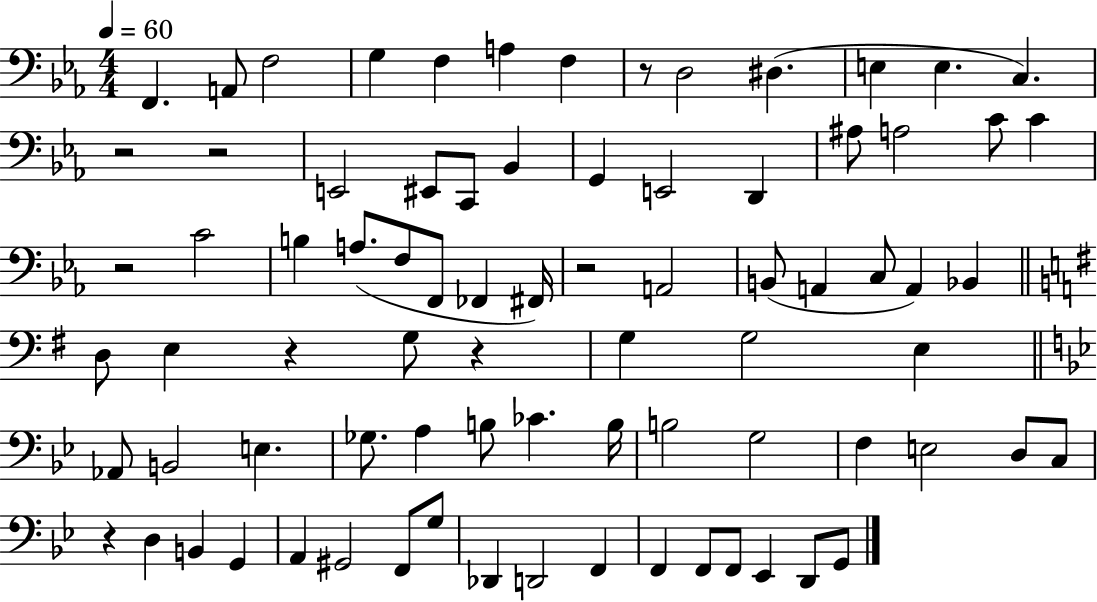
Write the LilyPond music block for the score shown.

{
  \clef bass
  \numericTimeSignature
  \time 4/4
  \key ees \major
  \tempo 4 = 60
  f,4. a,8 f2 | g4 f4 a4 f4 | r8 d2 dis4.( | e4 e4. c4.) | \break r2 r2 | e,2 eis,8 c,8 bes,4 | g,4 e,2 d,4 | ais8 a2 c'8 c'4 | \break r2 c'2 | b4 a8.( f8 f,8 fes,4 fis,16) | r2 a,2 | b,8( a,4 c8 a,4) bes,4 | \break \bar "||" \break \key e \minor d8 e4 r4 g8 r4 | g4 g2 e4 | \bar "||" \break \key g \minor aes,8 b,2 e4. | ges8. a4 b8 ces'4. b16 | b2 g2 | f4 e2 d8 c8 | \break r4 d4 b,4 g,4 | a,4 gis,2 f,8 g8 | des,4 d,2 f,4 | f,4 f,8 f,8 ees,4 d,8 g,8 | \break \bar "|."
}